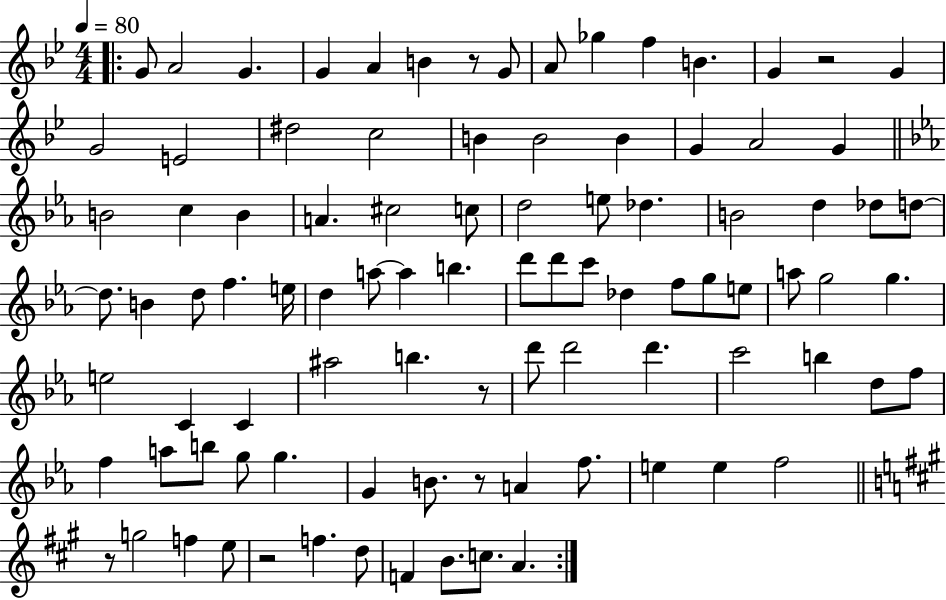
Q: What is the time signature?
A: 4/4